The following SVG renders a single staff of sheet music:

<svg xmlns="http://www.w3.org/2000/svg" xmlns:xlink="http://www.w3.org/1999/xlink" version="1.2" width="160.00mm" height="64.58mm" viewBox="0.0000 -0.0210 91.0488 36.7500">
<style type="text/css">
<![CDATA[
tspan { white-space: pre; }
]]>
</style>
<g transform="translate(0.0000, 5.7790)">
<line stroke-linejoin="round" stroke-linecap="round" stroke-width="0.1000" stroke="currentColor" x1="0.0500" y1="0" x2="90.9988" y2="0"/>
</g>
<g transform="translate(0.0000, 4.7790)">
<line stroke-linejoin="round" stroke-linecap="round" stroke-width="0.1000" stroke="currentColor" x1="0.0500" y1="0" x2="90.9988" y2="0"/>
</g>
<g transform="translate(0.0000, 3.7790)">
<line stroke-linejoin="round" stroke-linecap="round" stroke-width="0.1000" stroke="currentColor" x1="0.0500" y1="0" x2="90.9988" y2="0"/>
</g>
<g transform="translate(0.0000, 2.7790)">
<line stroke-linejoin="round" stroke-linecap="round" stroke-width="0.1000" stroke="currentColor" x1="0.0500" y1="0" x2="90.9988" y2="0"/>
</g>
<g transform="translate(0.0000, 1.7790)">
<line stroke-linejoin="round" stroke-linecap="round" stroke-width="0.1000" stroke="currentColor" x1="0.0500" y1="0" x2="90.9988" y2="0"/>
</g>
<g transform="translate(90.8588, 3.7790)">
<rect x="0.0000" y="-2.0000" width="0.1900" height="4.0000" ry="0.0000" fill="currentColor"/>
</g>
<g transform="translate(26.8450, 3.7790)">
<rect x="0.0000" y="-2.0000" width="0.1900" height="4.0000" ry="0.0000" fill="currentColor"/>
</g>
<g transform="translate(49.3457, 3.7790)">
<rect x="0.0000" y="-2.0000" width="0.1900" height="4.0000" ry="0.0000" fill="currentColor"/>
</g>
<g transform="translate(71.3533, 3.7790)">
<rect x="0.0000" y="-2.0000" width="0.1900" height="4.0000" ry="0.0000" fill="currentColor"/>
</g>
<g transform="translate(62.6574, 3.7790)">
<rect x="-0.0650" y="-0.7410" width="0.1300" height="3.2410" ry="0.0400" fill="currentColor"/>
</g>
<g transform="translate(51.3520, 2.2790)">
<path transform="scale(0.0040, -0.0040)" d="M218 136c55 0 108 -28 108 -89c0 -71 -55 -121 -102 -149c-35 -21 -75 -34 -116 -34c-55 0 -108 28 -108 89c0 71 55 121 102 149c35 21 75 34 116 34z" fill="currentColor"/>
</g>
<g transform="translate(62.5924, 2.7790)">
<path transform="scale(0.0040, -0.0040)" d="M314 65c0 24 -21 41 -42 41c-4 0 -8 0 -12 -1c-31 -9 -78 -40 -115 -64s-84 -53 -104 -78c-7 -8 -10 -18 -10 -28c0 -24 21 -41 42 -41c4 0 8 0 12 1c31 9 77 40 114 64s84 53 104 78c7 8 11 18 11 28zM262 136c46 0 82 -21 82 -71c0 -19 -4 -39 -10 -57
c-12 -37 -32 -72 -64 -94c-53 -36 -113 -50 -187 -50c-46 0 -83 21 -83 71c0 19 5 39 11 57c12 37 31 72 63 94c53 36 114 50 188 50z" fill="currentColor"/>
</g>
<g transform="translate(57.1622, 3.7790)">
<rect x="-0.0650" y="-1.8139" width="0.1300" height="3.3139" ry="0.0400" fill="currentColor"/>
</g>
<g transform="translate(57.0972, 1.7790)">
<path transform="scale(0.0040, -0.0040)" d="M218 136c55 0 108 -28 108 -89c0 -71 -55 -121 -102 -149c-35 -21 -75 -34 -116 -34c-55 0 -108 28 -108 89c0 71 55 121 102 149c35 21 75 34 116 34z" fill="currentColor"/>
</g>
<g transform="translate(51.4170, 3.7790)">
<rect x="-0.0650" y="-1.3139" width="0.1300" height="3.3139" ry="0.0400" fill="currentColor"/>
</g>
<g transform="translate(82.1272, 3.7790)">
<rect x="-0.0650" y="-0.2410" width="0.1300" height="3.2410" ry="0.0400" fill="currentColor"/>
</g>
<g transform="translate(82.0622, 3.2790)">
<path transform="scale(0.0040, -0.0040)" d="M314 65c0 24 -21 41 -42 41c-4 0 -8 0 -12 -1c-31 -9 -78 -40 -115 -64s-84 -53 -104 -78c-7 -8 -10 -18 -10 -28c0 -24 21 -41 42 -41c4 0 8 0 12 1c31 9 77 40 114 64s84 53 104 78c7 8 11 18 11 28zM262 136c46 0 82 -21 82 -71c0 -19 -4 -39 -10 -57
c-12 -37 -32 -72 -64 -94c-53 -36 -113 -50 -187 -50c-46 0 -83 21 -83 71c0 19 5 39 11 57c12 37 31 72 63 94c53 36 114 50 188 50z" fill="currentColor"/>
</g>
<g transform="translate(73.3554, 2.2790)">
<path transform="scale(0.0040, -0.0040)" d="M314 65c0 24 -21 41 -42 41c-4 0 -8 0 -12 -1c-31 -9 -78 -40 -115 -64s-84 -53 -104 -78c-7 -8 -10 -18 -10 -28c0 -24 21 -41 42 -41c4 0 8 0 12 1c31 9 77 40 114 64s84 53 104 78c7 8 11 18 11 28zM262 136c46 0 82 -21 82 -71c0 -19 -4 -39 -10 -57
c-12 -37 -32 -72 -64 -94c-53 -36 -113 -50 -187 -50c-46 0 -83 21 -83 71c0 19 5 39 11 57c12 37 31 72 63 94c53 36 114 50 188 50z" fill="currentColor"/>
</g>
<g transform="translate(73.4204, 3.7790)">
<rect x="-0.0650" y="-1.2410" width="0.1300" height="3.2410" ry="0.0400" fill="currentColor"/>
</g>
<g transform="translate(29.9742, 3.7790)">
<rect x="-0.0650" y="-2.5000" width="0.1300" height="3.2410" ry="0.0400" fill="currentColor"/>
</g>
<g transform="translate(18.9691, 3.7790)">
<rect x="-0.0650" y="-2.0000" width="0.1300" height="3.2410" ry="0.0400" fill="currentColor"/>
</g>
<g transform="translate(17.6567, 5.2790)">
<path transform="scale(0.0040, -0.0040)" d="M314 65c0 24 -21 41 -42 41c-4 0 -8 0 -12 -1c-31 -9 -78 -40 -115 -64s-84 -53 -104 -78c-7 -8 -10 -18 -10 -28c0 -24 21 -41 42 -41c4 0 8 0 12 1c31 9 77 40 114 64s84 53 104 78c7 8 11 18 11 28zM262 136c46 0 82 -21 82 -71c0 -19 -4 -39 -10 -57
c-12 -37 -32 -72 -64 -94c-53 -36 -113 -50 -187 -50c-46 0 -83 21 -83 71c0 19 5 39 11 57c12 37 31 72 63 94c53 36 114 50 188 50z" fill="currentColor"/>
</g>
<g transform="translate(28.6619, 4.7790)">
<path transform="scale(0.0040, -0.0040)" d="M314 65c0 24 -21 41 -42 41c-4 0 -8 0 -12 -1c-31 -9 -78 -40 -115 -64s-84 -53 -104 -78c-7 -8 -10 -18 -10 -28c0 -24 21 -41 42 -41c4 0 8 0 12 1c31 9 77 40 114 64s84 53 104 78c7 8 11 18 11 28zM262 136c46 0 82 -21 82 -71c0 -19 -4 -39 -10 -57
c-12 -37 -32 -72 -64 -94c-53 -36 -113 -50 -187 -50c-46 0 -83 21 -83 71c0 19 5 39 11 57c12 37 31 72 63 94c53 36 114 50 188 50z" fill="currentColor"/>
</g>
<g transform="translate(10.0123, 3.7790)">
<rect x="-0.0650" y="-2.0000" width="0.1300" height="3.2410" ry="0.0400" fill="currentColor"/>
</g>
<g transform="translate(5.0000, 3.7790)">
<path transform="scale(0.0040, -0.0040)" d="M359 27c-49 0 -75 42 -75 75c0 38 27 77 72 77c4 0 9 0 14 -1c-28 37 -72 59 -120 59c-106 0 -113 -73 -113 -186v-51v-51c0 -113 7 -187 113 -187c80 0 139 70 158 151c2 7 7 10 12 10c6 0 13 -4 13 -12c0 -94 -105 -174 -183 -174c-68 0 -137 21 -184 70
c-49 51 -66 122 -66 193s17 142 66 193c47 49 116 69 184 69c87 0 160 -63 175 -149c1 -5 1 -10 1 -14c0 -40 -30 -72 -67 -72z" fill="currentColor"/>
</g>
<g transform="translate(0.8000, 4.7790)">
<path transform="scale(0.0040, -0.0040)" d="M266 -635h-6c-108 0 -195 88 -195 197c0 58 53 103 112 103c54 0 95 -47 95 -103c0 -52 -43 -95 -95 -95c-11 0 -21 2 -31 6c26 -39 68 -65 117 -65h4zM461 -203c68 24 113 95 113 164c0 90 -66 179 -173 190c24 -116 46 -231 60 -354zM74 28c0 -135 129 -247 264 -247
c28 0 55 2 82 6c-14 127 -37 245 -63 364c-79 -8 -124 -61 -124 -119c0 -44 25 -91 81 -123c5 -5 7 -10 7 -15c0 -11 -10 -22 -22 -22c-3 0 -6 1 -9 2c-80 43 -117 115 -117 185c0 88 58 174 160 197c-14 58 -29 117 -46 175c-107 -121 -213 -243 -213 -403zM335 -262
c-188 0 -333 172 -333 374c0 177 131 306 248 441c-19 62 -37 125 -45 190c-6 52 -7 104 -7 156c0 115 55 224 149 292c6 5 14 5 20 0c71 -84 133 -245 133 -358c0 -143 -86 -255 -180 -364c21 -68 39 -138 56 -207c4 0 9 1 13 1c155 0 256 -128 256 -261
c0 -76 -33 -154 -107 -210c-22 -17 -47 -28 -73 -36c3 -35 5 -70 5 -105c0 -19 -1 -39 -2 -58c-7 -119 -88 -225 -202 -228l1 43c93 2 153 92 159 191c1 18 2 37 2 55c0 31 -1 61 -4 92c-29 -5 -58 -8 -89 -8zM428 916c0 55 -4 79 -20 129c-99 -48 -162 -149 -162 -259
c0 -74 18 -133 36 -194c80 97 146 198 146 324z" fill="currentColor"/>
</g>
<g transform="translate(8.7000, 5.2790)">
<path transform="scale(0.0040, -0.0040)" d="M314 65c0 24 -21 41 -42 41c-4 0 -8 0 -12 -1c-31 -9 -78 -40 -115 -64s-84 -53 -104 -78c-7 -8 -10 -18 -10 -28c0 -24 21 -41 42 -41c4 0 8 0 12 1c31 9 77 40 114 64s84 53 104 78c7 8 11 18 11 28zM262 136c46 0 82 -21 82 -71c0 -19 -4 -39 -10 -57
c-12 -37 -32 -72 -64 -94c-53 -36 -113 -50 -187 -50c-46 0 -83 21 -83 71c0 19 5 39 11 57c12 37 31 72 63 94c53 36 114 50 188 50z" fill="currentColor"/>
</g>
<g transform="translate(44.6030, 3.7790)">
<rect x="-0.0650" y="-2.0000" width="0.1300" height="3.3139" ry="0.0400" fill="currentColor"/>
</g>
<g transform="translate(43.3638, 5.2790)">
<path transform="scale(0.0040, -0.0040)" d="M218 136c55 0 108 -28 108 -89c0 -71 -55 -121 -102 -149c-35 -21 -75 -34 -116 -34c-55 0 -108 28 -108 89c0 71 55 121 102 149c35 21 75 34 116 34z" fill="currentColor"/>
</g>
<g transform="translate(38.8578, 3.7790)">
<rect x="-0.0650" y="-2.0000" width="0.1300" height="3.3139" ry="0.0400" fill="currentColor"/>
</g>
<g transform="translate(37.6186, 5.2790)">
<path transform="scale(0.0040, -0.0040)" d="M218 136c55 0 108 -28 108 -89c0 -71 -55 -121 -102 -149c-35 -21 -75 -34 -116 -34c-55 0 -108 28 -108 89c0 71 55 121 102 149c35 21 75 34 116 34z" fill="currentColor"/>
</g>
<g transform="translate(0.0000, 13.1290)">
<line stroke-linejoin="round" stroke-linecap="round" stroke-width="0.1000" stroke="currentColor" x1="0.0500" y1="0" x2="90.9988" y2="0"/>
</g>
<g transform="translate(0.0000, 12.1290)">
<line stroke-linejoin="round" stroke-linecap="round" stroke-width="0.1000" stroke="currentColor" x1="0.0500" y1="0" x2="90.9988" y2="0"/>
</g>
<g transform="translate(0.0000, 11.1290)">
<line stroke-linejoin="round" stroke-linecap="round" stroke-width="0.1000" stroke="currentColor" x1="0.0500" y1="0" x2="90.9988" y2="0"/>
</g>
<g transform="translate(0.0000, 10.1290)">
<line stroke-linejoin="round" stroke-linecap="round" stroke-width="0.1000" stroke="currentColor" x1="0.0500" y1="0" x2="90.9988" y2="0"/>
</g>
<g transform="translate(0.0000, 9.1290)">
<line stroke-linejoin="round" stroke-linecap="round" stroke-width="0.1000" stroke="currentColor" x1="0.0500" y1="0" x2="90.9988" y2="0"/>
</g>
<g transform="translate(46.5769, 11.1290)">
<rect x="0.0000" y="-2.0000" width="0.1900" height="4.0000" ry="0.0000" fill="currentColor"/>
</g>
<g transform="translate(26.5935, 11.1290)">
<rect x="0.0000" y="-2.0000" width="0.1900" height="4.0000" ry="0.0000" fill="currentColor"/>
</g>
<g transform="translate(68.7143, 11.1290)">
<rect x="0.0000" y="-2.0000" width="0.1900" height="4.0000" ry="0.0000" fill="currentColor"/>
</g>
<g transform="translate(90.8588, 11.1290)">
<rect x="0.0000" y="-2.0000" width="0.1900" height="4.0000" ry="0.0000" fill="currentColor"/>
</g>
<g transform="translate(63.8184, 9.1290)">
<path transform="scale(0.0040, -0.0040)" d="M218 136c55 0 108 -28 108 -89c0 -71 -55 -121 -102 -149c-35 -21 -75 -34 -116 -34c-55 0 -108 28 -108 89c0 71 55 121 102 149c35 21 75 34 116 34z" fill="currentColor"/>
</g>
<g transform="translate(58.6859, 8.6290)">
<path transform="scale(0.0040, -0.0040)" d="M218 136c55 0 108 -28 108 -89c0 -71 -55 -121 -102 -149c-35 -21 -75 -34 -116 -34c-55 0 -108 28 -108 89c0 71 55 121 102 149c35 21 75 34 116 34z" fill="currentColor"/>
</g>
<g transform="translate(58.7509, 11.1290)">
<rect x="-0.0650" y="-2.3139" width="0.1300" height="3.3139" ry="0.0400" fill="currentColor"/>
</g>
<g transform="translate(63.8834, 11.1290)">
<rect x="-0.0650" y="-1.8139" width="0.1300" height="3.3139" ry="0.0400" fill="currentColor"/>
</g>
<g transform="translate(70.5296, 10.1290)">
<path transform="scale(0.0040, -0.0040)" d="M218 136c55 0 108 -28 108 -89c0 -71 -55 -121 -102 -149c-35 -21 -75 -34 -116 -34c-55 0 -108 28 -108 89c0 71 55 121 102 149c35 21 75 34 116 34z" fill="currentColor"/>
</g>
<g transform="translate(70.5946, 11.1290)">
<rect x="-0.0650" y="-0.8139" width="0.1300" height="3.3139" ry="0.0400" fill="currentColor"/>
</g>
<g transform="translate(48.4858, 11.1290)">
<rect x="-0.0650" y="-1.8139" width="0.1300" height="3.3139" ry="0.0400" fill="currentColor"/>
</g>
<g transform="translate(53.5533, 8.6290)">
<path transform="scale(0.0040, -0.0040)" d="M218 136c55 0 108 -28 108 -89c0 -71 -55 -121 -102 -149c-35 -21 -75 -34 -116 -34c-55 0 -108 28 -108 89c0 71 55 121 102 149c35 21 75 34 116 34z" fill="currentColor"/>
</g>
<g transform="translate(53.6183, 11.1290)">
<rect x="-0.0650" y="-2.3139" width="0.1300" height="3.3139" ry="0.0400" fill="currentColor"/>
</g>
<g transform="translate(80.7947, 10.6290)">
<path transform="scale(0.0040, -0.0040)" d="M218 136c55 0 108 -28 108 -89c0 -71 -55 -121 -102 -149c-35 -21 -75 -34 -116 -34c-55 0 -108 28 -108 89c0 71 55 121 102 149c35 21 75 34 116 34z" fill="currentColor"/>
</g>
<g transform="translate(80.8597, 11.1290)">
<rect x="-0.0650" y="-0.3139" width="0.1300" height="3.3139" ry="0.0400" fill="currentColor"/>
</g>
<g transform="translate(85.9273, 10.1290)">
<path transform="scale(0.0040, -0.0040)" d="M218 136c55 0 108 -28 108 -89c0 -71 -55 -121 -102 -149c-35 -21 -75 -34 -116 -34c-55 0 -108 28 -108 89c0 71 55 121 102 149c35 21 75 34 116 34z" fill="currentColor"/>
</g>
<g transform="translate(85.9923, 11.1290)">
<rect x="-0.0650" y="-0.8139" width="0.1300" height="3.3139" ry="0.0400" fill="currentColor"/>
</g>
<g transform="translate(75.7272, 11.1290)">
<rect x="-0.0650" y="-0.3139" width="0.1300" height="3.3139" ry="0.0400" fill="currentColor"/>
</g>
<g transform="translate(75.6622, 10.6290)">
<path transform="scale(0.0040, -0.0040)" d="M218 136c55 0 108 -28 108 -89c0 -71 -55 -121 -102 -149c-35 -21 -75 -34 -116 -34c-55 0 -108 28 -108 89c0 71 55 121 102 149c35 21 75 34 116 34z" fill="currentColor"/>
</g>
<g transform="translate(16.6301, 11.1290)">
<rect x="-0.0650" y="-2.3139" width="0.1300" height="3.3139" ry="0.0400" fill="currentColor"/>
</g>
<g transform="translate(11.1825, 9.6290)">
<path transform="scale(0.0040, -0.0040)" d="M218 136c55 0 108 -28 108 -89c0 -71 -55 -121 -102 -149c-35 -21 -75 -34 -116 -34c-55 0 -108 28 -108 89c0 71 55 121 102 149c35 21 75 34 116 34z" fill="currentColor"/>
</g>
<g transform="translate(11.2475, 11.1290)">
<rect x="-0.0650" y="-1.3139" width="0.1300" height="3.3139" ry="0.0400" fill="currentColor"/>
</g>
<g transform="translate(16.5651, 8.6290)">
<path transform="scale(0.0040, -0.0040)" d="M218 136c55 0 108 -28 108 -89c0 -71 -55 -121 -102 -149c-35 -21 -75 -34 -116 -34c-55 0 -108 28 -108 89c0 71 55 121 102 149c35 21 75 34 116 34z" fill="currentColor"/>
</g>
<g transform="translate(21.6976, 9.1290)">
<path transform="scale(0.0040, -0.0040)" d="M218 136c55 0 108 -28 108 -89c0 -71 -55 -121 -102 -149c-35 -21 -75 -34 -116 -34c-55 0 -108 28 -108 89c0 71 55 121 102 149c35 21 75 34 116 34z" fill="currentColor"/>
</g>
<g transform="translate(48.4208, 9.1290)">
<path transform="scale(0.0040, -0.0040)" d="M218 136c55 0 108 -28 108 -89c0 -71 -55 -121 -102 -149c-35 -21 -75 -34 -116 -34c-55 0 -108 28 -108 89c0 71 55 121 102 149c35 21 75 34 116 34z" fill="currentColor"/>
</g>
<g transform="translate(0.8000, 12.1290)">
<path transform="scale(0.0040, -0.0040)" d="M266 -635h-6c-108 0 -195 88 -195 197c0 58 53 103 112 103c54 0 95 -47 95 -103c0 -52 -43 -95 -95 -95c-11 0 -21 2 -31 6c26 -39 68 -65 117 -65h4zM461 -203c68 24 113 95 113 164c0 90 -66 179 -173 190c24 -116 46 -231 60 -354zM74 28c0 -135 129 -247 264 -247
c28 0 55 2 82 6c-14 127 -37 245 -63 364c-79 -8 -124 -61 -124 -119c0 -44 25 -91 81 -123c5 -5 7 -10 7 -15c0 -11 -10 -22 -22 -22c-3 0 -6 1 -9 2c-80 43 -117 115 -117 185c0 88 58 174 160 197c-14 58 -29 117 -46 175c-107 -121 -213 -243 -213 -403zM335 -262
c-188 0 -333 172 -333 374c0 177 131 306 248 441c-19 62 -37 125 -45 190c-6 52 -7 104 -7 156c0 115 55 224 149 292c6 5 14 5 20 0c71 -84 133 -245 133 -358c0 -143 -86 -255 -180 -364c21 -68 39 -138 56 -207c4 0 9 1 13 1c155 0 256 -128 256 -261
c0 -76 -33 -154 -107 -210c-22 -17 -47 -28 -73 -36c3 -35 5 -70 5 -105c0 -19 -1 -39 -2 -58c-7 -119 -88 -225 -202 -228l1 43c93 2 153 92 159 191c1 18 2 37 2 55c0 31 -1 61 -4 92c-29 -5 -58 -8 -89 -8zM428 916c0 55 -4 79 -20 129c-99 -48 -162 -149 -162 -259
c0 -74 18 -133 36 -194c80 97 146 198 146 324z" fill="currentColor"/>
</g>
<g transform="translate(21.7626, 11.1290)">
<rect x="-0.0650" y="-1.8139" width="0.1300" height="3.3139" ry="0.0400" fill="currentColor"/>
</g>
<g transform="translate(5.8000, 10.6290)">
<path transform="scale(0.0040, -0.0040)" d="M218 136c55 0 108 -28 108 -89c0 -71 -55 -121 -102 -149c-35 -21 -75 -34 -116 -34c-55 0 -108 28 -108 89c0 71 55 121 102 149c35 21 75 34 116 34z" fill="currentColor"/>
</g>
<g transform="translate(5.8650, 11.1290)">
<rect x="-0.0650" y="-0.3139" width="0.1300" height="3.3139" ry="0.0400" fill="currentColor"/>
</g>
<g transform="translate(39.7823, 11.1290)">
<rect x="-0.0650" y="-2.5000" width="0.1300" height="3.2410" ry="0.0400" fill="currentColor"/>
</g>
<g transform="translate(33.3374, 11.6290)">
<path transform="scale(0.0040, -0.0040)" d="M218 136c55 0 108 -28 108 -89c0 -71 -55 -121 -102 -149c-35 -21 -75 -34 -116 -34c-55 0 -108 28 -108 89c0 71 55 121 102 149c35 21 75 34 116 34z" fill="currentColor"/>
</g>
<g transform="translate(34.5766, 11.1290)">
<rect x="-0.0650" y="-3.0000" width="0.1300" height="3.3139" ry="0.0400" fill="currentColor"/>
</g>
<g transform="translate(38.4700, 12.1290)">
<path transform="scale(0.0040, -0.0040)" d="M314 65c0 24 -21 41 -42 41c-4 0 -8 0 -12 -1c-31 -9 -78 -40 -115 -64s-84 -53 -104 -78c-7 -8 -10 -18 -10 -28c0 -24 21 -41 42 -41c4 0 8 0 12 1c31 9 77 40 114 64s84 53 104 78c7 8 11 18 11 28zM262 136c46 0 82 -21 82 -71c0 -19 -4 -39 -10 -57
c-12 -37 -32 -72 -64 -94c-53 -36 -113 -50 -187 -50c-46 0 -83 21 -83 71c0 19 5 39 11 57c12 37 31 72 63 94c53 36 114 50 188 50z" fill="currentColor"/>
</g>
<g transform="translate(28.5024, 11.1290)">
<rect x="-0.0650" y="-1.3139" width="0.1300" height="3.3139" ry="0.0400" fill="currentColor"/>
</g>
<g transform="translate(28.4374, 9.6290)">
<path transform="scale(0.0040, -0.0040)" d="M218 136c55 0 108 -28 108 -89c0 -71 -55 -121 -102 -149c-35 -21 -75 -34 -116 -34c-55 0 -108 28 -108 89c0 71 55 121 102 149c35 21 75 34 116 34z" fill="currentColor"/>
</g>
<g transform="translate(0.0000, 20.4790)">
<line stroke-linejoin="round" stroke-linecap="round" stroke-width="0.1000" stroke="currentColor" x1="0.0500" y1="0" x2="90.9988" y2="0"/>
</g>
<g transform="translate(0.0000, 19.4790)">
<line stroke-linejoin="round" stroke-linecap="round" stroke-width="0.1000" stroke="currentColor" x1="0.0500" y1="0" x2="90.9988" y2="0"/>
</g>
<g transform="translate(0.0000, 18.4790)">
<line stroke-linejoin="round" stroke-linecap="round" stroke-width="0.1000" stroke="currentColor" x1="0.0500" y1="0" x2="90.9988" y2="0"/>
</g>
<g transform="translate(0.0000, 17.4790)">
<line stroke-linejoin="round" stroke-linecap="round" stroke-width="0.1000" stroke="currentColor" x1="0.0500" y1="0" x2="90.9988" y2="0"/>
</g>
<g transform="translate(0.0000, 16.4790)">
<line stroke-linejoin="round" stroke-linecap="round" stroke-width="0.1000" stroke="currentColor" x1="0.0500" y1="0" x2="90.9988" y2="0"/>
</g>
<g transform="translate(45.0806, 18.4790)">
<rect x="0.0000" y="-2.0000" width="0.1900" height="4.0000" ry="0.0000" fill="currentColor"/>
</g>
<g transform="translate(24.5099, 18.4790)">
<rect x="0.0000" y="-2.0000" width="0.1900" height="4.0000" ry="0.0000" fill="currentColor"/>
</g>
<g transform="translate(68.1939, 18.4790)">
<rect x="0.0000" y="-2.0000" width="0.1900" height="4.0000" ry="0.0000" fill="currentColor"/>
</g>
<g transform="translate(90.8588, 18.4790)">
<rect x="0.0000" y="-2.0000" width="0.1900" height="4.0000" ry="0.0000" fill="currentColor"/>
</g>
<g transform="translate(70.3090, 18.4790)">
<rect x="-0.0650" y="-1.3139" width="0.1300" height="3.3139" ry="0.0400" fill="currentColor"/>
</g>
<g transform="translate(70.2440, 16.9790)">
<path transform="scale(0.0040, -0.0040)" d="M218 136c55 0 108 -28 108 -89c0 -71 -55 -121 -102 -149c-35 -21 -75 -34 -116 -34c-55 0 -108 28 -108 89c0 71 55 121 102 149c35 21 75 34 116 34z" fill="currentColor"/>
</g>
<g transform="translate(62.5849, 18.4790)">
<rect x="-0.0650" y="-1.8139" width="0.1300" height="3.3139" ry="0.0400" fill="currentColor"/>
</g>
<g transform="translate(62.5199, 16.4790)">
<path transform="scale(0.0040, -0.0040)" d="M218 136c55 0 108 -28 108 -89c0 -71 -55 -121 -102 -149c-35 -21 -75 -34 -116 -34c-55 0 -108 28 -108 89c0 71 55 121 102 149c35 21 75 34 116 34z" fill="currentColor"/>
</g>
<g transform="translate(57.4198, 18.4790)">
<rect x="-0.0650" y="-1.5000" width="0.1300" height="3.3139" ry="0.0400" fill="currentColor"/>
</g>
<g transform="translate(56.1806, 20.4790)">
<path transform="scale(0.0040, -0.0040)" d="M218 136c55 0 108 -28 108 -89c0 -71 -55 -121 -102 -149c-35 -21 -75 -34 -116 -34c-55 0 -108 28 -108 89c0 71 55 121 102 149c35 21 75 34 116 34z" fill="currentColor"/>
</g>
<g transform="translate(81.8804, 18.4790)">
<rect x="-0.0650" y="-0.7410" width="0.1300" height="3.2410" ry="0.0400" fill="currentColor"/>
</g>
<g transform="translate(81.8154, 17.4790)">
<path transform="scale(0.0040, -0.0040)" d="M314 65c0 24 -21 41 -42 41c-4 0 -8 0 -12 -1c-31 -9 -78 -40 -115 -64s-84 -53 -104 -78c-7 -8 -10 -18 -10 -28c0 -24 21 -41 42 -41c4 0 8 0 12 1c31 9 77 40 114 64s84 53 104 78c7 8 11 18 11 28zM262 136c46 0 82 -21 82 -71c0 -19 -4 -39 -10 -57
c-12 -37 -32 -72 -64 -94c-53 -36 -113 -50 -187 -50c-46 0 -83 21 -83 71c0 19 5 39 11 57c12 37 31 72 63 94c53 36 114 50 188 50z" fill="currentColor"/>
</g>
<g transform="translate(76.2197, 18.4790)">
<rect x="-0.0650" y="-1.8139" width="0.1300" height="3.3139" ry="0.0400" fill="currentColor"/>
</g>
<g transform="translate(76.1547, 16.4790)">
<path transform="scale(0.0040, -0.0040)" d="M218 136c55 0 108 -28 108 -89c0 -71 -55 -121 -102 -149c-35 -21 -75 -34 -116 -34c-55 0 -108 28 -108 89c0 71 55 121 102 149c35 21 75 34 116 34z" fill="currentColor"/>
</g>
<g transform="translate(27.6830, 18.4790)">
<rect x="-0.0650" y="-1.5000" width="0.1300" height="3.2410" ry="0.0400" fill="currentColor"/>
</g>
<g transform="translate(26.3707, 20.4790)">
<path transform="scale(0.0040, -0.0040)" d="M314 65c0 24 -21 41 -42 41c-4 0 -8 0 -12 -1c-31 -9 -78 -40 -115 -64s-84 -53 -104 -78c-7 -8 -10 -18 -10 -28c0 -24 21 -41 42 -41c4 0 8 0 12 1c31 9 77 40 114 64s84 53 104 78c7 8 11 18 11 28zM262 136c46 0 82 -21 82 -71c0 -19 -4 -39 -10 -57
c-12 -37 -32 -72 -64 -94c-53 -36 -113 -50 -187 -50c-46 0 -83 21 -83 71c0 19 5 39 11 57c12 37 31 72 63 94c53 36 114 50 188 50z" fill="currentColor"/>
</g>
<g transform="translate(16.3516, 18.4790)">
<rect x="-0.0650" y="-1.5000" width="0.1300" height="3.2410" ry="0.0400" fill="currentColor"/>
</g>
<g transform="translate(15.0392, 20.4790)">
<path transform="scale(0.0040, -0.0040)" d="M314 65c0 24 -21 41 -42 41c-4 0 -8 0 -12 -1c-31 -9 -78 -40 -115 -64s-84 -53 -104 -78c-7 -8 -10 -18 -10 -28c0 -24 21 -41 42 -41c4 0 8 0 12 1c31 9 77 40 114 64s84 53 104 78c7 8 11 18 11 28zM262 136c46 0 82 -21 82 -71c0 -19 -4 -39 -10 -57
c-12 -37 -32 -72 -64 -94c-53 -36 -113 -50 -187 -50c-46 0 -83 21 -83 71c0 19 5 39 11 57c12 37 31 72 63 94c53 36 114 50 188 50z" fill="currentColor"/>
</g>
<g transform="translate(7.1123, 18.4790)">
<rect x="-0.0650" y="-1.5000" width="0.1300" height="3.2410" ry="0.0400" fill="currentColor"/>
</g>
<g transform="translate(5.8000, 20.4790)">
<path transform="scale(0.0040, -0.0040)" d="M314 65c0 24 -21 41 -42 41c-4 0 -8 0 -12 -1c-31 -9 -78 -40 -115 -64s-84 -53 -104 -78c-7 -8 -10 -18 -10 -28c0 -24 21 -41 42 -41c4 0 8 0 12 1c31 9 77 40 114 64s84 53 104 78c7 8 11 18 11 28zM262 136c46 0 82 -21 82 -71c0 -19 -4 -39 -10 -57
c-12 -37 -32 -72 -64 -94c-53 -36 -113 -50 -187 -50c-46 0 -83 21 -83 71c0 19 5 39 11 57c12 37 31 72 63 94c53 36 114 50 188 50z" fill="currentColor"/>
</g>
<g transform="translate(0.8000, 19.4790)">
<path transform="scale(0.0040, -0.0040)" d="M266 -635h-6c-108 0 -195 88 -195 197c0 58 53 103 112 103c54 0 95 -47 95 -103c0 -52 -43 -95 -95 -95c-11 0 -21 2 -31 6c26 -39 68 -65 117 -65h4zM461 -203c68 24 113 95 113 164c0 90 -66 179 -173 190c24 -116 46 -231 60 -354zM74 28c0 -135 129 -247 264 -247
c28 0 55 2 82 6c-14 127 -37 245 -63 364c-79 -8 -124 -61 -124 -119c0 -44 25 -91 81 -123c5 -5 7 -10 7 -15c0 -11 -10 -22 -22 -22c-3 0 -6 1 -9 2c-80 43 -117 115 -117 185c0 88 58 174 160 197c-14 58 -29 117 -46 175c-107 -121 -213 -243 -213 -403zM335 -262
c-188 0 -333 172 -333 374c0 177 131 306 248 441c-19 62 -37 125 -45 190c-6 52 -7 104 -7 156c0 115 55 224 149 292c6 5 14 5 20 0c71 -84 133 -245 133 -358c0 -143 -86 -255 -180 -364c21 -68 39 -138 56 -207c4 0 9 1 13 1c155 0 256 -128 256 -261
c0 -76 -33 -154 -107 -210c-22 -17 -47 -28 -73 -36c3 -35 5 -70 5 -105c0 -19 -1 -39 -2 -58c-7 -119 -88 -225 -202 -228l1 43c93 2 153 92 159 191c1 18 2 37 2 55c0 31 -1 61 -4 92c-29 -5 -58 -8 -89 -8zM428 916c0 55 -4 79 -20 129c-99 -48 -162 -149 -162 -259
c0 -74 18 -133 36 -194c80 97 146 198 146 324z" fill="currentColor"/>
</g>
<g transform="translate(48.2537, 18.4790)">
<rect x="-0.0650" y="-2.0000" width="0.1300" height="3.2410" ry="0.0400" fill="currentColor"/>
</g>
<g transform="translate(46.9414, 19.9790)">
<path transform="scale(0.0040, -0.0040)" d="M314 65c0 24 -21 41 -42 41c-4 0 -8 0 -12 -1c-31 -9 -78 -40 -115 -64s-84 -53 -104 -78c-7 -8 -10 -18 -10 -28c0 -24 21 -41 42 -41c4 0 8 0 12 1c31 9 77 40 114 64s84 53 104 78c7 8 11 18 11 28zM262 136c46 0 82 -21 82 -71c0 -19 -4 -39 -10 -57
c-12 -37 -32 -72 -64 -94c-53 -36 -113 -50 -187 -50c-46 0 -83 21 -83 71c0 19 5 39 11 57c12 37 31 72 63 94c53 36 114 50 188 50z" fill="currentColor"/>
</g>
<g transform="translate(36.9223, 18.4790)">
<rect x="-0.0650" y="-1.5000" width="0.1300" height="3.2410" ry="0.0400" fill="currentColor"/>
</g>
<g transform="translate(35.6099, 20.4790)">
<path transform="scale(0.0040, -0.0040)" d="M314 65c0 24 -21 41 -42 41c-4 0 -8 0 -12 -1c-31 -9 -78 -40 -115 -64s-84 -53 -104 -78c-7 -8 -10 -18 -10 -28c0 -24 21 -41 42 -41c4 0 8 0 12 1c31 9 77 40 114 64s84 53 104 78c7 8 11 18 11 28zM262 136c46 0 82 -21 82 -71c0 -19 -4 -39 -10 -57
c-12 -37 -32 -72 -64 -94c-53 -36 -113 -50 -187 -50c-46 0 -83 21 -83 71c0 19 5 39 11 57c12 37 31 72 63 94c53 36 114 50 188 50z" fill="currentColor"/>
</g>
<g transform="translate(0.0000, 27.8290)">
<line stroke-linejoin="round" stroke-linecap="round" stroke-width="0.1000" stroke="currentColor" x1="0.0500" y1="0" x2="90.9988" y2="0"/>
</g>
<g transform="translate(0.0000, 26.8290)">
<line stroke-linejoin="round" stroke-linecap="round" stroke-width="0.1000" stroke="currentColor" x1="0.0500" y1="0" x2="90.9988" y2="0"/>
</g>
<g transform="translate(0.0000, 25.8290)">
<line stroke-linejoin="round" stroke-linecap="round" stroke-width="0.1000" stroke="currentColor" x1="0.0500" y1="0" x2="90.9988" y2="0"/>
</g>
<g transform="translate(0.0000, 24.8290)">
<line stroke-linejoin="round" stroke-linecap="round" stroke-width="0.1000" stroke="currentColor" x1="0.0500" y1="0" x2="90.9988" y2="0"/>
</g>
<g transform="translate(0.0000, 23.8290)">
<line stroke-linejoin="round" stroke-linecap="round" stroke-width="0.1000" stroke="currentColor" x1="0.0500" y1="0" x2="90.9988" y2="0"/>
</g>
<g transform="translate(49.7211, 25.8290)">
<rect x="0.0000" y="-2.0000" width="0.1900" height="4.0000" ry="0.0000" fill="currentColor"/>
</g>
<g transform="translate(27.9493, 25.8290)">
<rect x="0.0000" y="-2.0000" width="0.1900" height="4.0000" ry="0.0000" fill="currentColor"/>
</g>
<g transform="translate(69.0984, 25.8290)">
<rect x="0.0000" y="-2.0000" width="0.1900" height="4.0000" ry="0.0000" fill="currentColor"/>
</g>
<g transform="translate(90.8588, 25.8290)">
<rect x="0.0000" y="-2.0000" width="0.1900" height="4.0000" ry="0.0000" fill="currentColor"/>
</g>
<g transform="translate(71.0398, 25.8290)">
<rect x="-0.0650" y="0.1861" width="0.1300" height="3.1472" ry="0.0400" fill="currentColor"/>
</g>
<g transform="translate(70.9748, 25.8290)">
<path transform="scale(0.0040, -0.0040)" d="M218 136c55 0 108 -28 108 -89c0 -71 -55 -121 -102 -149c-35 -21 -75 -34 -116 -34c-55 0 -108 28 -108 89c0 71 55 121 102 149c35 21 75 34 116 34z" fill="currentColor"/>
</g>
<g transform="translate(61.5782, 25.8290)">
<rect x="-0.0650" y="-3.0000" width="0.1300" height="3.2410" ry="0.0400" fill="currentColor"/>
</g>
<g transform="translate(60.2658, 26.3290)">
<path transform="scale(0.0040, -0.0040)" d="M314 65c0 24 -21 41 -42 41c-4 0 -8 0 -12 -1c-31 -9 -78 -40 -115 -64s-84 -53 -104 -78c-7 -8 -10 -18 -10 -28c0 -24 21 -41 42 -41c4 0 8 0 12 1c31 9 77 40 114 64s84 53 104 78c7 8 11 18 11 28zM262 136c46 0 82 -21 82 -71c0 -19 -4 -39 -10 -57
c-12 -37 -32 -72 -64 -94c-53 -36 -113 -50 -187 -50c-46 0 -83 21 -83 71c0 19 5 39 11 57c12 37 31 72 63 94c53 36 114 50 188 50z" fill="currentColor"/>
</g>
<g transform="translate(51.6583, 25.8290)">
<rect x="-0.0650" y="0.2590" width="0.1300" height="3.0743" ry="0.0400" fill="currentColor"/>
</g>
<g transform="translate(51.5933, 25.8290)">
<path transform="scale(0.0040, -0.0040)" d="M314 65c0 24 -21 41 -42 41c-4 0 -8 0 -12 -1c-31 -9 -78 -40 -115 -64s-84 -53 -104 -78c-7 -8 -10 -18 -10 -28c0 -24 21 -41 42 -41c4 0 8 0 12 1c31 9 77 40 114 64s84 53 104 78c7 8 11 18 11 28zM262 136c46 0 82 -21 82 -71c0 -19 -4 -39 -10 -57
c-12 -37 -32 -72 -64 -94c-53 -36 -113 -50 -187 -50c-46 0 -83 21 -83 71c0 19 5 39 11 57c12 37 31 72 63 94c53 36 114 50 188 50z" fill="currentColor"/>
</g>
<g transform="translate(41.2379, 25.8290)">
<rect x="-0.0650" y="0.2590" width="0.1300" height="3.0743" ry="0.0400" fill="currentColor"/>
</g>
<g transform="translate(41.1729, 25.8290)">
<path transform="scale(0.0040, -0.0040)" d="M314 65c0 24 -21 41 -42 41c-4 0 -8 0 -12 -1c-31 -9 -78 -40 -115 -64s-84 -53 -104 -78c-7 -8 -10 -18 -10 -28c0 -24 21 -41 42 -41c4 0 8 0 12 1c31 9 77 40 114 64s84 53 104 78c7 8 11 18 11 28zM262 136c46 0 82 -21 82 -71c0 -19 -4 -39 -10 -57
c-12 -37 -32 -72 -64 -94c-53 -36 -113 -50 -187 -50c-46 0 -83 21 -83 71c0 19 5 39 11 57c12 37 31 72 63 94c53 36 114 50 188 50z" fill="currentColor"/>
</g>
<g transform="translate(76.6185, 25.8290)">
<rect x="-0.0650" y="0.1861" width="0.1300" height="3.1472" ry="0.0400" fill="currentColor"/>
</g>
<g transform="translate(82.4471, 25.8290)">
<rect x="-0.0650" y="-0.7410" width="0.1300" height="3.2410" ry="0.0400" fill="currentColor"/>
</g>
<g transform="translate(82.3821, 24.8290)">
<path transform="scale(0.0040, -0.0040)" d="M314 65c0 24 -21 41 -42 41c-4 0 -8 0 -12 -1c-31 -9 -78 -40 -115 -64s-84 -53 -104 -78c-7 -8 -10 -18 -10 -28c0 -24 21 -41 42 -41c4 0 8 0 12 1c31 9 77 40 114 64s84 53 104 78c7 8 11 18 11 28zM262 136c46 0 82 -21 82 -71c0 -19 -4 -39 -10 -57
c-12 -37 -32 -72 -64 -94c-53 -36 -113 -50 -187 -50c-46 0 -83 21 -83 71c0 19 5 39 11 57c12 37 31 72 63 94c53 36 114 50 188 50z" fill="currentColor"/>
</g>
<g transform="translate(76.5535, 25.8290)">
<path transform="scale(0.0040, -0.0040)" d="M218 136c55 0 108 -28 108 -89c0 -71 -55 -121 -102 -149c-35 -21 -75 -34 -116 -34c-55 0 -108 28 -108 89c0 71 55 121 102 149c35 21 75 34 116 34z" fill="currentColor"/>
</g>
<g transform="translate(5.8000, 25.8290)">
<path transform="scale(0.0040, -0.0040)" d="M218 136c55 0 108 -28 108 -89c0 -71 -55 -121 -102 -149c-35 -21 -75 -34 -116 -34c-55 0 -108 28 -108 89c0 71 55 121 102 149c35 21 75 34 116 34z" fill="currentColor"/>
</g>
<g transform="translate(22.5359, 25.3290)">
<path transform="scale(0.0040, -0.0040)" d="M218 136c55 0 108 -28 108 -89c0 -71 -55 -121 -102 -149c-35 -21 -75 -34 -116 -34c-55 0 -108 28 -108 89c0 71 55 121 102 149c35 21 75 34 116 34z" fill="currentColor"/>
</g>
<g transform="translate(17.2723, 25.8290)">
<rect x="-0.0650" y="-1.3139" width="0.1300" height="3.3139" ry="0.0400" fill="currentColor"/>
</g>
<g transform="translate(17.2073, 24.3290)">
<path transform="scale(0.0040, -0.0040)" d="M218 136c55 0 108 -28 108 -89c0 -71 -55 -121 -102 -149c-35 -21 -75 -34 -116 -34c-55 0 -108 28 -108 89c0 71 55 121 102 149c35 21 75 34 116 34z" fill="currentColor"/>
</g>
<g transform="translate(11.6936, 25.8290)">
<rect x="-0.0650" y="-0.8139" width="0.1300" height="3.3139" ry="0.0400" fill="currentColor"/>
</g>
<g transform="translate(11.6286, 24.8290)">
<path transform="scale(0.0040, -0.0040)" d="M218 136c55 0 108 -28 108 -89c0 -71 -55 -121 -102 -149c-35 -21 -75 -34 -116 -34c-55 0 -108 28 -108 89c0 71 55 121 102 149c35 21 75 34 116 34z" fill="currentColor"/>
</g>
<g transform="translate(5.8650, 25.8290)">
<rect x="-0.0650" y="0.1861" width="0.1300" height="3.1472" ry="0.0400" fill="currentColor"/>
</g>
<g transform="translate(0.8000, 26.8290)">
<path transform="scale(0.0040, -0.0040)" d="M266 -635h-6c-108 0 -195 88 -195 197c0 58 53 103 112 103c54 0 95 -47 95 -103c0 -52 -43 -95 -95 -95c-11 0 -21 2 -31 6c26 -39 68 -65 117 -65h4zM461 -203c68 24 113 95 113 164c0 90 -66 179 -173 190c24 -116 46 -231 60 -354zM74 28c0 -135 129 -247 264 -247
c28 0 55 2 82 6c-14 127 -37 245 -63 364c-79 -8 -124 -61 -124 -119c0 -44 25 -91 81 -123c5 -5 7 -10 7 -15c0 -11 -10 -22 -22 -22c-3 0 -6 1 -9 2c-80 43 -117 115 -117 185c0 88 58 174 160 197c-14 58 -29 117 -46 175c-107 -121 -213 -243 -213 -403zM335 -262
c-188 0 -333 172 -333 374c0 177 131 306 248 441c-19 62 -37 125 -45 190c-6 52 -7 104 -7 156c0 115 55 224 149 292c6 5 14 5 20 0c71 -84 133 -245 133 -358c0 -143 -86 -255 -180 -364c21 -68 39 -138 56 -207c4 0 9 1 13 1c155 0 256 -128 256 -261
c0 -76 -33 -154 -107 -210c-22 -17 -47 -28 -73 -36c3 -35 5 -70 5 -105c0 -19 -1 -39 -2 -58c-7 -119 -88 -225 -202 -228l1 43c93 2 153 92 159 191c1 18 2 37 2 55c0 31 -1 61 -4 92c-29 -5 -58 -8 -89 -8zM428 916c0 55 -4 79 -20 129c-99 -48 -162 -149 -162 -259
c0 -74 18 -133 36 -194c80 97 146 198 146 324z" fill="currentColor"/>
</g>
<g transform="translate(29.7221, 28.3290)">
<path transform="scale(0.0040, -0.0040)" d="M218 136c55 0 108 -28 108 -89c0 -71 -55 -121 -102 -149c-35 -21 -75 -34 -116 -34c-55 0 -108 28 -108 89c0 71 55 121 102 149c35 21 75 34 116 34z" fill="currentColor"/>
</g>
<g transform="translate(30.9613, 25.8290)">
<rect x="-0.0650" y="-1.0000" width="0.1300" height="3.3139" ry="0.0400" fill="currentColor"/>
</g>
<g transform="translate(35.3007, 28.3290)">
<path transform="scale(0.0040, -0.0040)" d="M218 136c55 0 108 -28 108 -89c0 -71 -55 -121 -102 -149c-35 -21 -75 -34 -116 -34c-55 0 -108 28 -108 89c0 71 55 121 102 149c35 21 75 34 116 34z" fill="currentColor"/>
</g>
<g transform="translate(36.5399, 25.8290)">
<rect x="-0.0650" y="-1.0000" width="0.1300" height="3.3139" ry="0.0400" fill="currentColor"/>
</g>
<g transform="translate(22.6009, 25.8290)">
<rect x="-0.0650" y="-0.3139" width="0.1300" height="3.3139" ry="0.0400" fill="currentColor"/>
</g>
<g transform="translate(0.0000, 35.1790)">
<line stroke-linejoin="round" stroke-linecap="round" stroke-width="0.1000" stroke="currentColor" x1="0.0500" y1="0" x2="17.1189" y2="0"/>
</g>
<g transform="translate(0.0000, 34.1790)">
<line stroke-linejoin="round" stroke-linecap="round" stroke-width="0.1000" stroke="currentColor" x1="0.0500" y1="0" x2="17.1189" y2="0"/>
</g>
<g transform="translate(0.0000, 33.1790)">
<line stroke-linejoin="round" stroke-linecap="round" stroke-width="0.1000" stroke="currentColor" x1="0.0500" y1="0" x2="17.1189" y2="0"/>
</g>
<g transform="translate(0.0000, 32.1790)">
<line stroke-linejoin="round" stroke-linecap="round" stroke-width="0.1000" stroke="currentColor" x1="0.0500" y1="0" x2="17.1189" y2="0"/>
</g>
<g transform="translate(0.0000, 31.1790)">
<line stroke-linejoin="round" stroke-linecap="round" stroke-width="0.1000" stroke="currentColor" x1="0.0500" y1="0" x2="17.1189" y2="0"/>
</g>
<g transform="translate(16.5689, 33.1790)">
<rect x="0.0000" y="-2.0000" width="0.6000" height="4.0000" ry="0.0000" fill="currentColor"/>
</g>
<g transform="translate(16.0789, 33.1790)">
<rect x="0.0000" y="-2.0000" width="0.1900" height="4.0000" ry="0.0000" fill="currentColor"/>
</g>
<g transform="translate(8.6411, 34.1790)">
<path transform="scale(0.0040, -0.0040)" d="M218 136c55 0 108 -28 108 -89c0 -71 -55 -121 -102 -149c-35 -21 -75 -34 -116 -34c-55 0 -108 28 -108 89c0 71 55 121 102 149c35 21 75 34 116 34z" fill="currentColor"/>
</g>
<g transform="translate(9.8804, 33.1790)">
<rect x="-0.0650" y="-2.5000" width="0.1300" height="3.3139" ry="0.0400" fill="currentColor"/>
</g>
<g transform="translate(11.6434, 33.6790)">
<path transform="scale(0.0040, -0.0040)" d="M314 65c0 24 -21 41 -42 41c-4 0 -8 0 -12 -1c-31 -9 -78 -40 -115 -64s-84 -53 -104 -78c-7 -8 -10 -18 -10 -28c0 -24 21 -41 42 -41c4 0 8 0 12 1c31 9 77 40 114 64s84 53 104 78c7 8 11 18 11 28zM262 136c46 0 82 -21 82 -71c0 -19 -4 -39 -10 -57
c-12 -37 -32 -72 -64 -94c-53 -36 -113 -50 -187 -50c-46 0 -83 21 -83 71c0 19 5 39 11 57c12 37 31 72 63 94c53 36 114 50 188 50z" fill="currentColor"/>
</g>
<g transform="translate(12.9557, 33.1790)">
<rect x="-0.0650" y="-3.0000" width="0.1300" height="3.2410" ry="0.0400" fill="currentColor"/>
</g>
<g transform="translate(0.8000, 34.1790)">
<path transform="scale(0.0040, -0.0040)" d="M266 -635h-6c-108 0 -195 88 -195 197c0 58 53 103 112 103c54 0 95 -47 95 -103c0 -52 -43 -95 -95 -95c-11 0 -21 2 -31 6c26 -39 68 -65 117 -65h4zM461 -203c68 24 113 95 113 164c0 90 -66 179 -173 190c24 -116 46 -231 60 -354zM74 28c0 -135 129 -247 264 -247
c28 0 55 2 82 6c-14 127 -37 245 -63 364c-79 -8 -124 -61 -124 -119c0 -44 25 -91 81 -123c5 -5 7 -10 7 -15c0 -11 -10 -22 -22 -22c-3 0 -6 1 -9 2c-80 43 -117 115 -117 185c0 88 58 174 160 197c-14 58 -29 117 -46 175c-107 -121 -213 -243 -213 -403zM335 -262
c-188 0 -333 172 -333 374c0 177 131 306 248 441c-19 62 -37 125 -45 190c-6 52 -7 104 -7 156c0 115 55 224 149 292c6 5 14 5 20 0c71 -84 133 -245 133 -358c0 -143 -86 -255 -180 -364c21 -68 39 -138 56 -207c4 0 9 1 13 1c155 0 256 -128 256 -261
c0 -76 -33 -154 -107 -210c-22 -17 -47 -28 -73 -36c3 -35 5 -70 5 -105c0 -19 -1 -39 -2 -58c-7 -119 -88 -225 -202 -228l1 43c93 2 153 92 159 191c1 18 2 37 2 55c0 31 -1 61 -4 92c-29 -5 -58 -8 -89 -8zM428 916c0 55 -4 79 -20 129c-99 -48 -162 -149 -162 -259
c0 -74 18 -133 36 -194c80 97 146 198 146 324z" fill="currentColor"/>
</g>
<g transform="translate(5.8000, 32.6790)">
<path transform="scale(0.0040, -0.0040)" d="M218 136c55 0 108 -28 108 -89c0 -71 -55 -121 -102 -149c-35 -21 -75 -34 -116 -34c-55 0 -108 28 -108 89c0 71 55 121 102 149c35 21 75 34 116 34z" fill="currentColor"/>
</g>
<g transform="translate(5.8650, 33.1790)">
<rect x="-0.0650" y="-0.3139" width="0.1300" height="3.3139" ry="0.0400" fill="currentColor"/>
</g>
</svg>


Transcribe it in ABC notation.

X:1
T:
M:C
L:1/8
K:C
F4 F4 | G4 F2 F2 | e2 f2 d4 | e4 c4 |
c2 e2 g2 f2 | e2 A2 G4 | f2 g2 g2 f2 | d2 c2 c2 d2 |
E4 E4 | E4 E4 | F4 E2 f2 | e2 f2 d4 |
B2 d2 e2 c2 | D2 D2 B4 | B4 A4 | B2 B2 d4 |
c2 G2 A4 |]